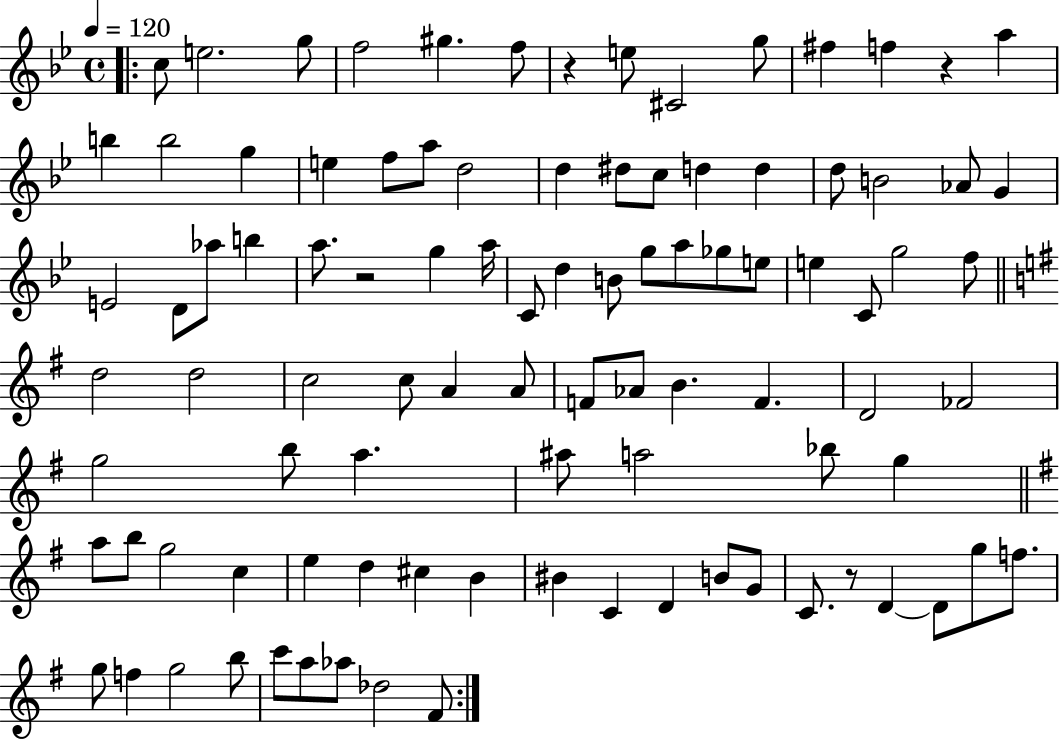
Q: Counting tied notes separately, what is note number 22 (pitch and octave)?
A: C5